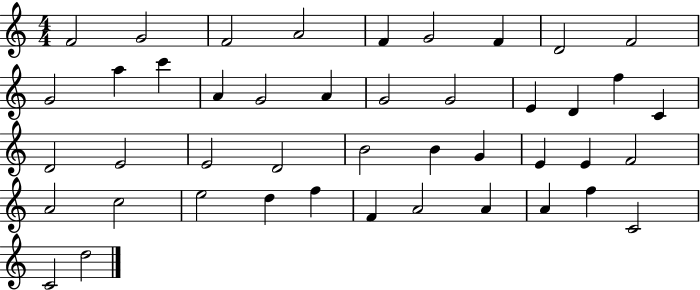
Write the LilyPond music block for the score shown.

{
  \clef treble
  \numericTimeSignature
  \time 4/4
  \key c \major
  f'2 g'2 | f'2 a'2 | f'4 g'2 f'4 | d'2 f'2 | \break g'2 a''4 c'''4 | a'4 g'2 a'4 | g'2 g'2 | e'4 d'4 f''4 c'4 | \break d'2 e'2 | e'2 d'2 | b'2 b'4 g'4 | e'4 e'4 f'2 | \break a'2 c''2 | e''2 d''4 f''4 | f'4 a'2 a'4 | a'4 f''4 c'2 | \break c'2 d''2 | \bar "|."
}